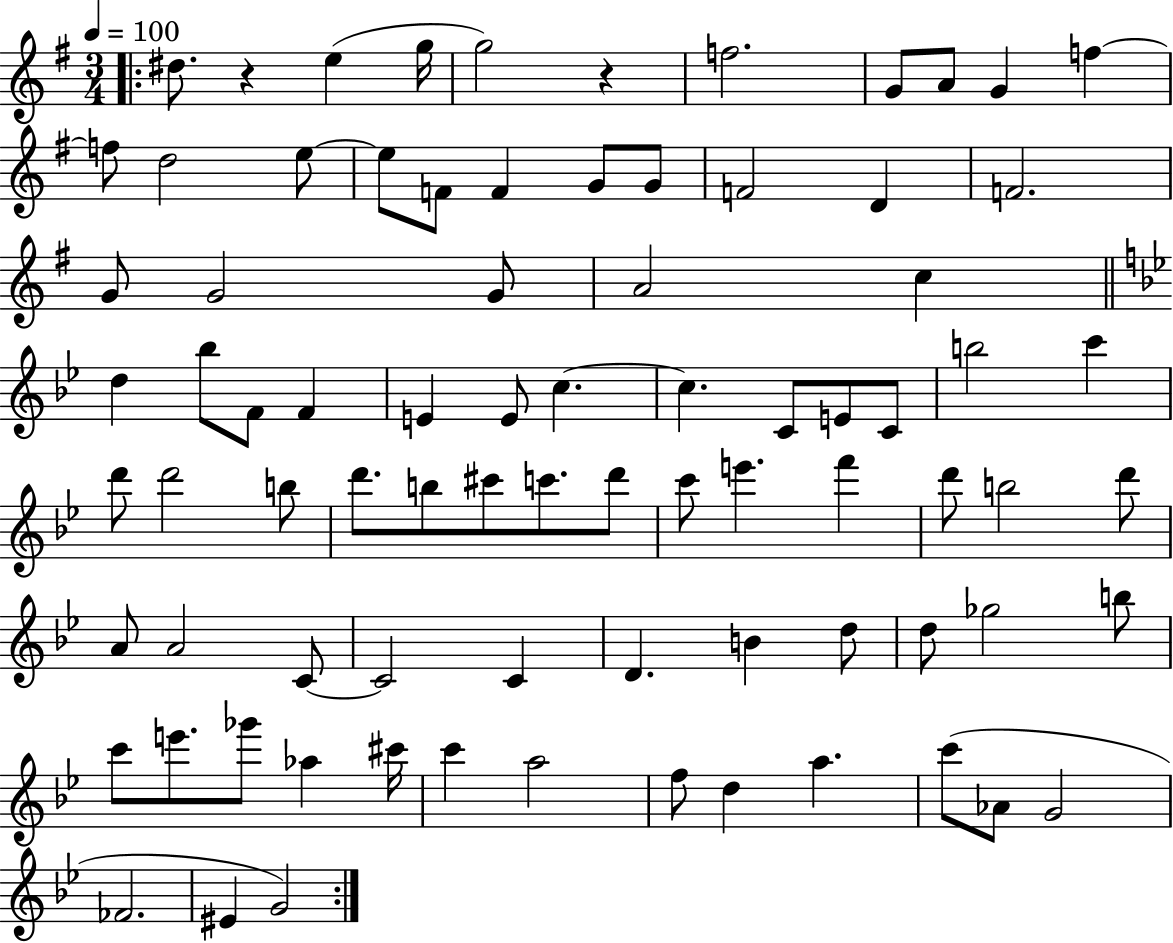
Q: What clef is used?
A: treble